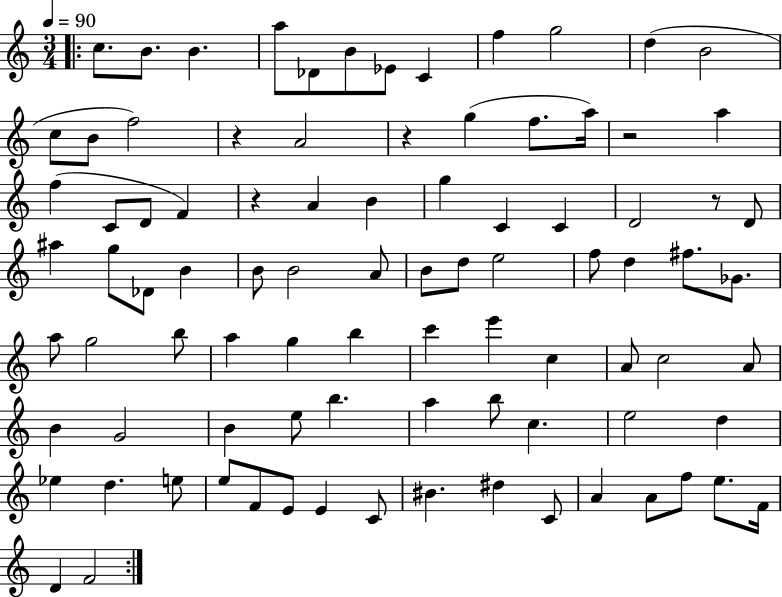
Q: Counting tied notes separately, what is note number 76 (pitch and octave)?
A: B#4